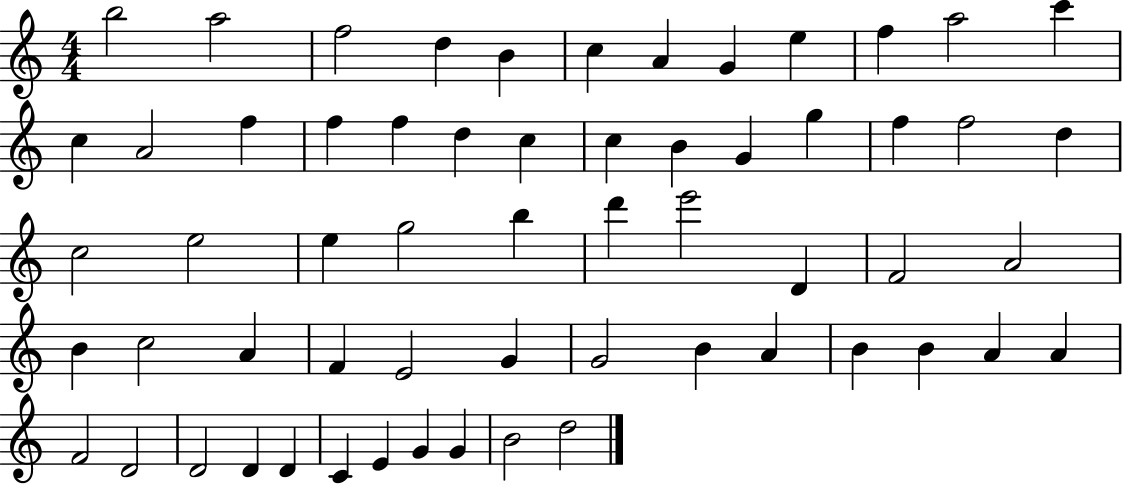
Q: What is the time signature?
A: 4/4